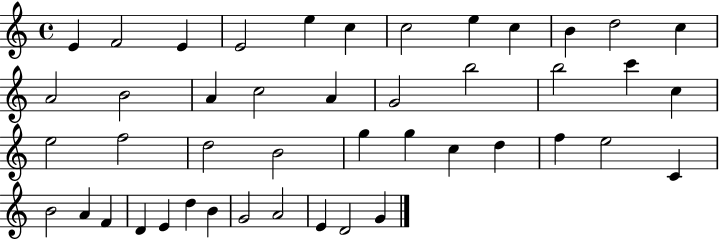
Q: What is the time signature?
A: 4/4